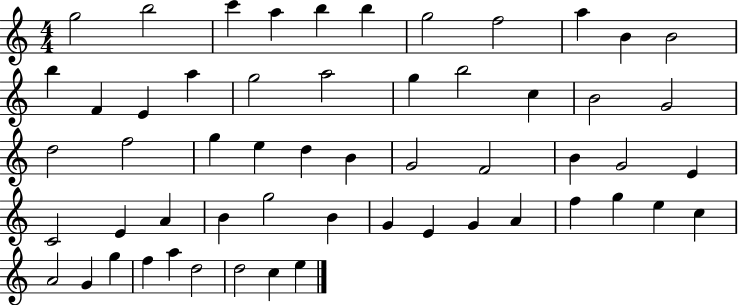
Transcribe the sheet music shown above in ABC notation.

X:1
T:
M:4/4
L:1/8
K:C
g4 b4 | c'2 a2 b2 b2 | g4 f4 | a2 B2 B4 |
b2 F2 E2 a2 | g4 a4 | g2 b4 c2 | B4 G4 |
d4 f4 | g2 e2 d2 B2 | G4 F4 | B2 G4 E2 |
C4 E2 A2 | B2 g4 B2 | G2 E2 G2 A2 | f2 g2 e2 c2 |
A4 G2 g2 | f2 a2 d4 | d4 c2 e2 |]